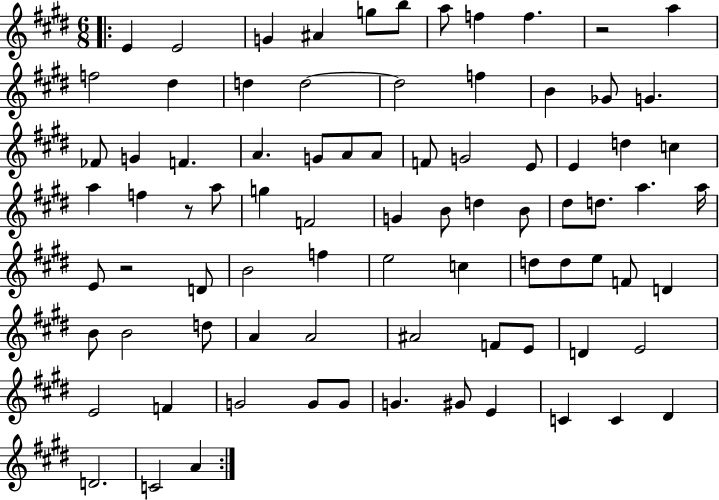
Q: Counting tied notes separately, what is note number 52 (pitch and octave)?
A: D5